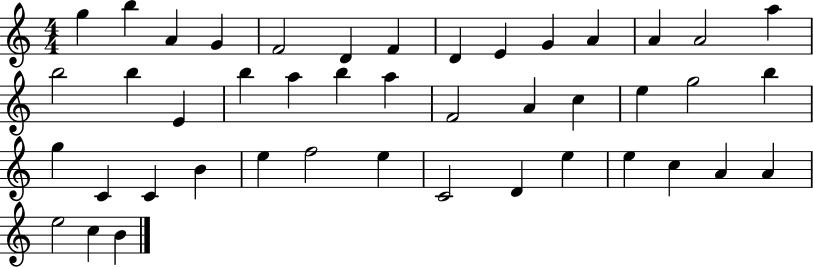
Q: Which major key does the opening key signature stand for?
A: C major